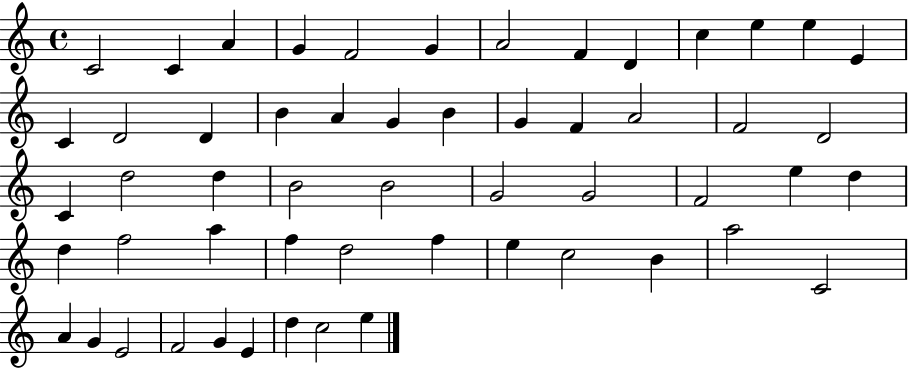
C4/h C4/q A4/q G4/q F4/h G4/q A4/h F4/q D4/q C5/q E5/q E5/q E4/q C4/q D4/h D4/q B4/q A4/q G4/q B4/q G4/q F4/q A4/h F4/h D4/h C4/q D5/h D5/q B4/h B4/h G4/h G4/h F4/h E5/q D5/q D5/q F5/h A5/q F5/q D5/h F5/q E5/q C5/h B4/q A5/h C4/h A4/q G4/q E4/h F4/h G4/q E4/q D5/q C5/h E5/q